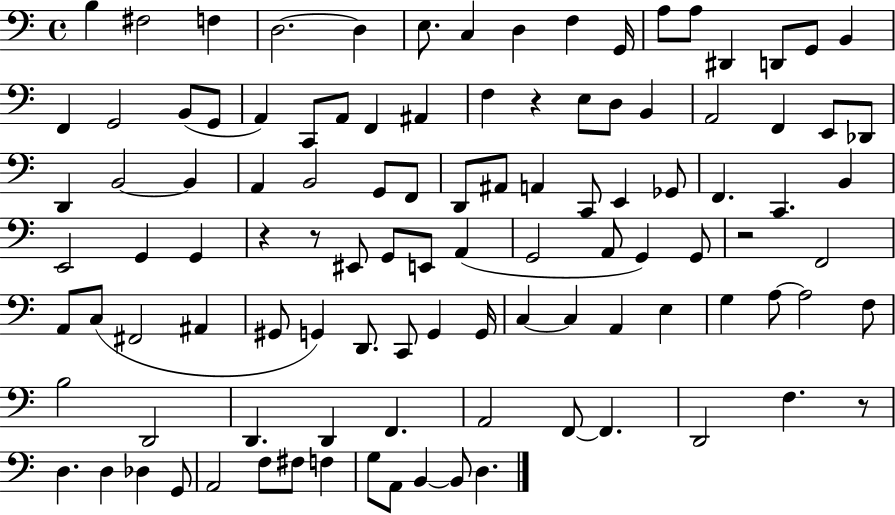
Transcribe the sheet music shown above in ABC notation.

X:1
T:
M:C
L:1/8
K:C clef=bass
B,2 ^F,4 =F,2 | D,6- D,2 | E,3/2 C,2 D,2 F,2 G,,/2 | A, A, ^D,,2 =D,, G,, B,,2 |
F,,2 G,,4 (B,, G,, | A,,2) C,, A,, F,,2 ^A,,2 | F,2 z2 E, D, B,,2 | A,,4 F,,2 E,, _D,, |
D,,2 B,,4- B,,2 | A,,2 B,,4 G,, F,, | D,, ^A,, =A,,2 C,, E,,2 _G,, | F,,3 C,,3 B,,2 |
E,,4 G,,2 G,,2 | z2 z ^E,, G,, =E,, (A,,2 | G,,4 A,, G,,2) G,, | z4 F,,4 |
A,, (C, ^F,,4 ^A,,2 | ^G,, =G,,2) D,,3/2 C,, =G,,2 =G,,/2 | C,2- C,2 A,,2 E,2 | G,2 A,- A,4 F, |
B,4 D,,4 | D,,3 D,,2 F,,3 | A,,4 F,,- F,,3 | D,,4 F,3 z |
D,3 D,2 _D,2 G,, | A,,4 F, ^F, =F,2 | G, A,, B,,2- B,, D,3 |]